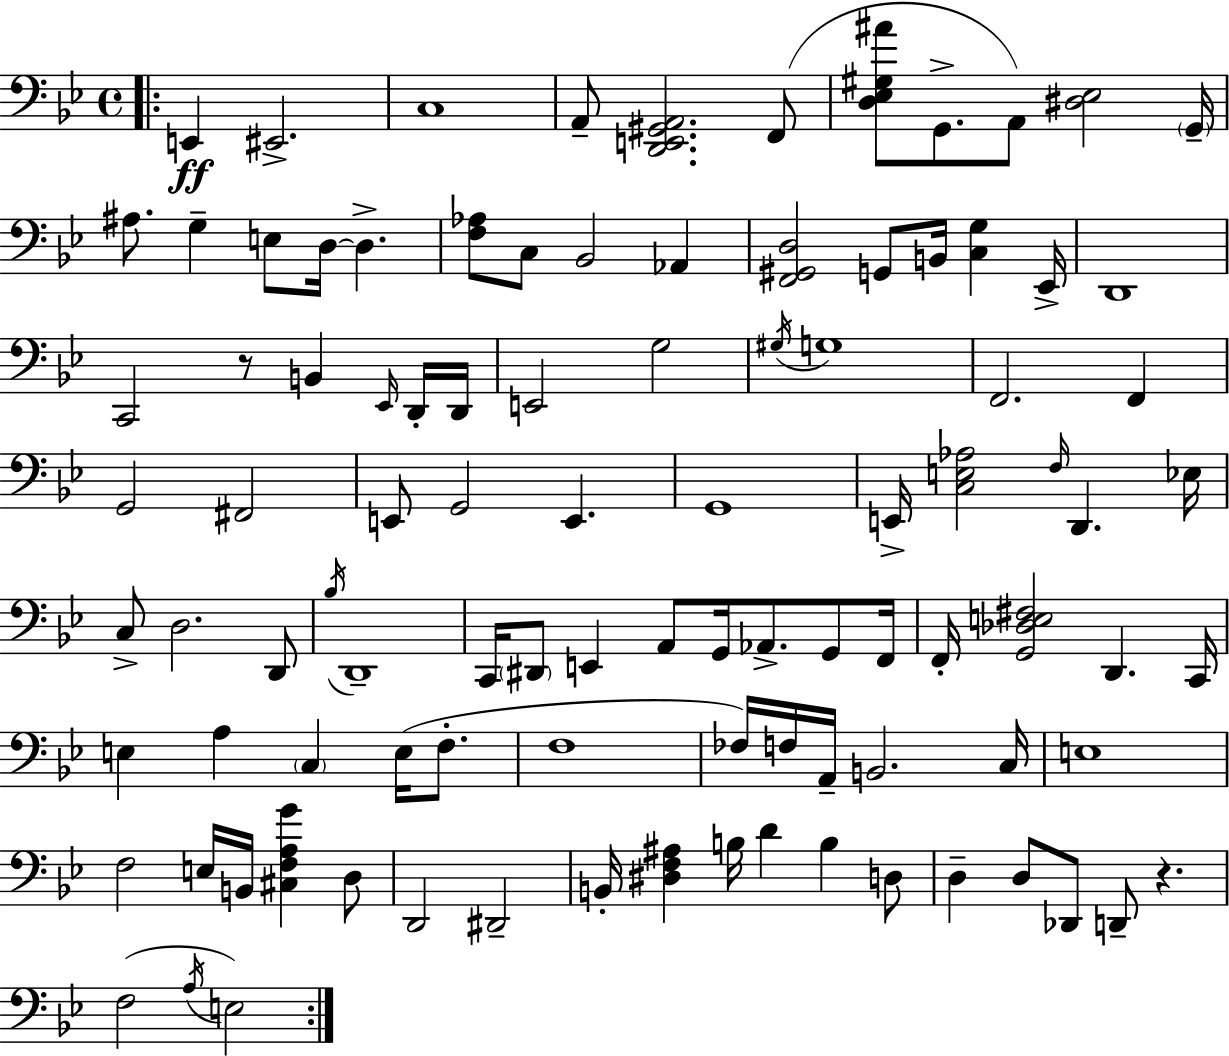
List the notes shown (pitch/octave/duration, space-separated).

E2/q E#2/h. C3/w A2/e [D2,E2,G#2,A2]/h. F2/e [D3,Eb3,G#3,A#4]/e G2/e. A2/e [D#3,Eb3]/h G2/s A#3/e. G3/q E3/e D3/s D3/q. [F3,Ab3]/e C3/e Bb2/h Ab2/q [F2,G#2,D3]/h G2/e B2/s [C3,G3]/q Eb2/s D2/w C2/h R/e B2/q {Eb2/s} D2/s D2/s E2/h G3/h {G#3/s} G3/w F2/h. F2/q G2/h F#2/h E2/e G2/h E2/q. G2/w E2/s [C3,E3,Ab3]/h {F3/s} D2/q. Eb3/s C3/e D3/h. D2/e {Bb3/s} D2/w C2/s D#2/e E2/q A2/e G2/s Ab2/e. G2/e F2/s F2/s [G2,Db3,E3,F#3]/h D2/q. C2/s E3/q A3/q C3/q E3/s F3/e. F3/w Fb3/s F3/s A2/s B2/h. C3/s E3/w F3/h E3/s B2/s [C#3,F3,A3,G4]/q D3/e D2/h D#2/h B2/s [D#3,F3,A#3]/q B3/s D4/q B3/q D3/e D3/q D3/e Db2/e D2/e R/q. F3/h {A3/s} E3/h